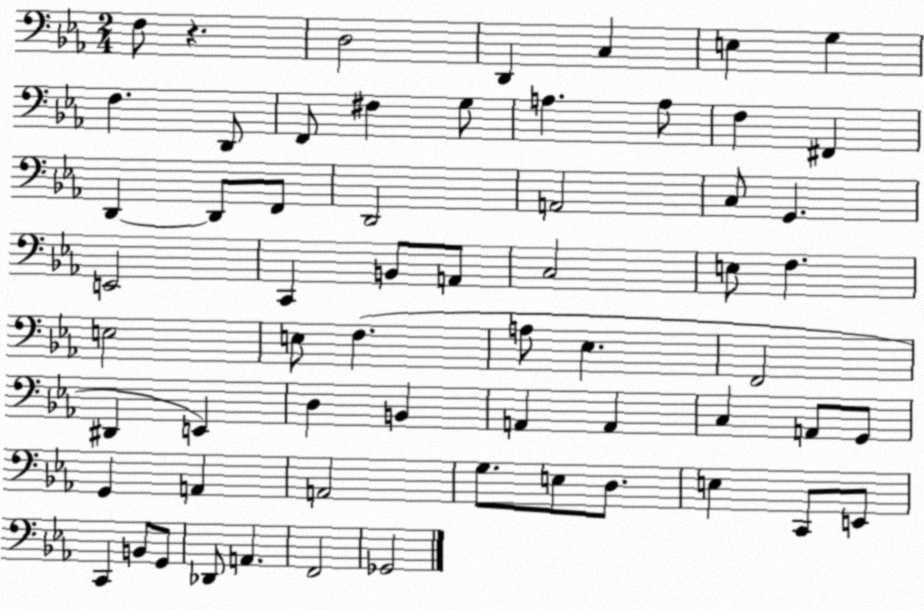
X:1
T:
M:2/4
L:1/8
K:Eb clef=bass
F, z3 | D,4 | D,,2 C,2 | =E,2 G,2 |
F,3 D,, | F,, ^F,2 G, | =A,3 =A, | F,2 ^F,,2 |
D,,2- D,, F,, | D,,4 | =A,,4 | C, G,,3 |
=E,,4 | C,,2 =B,, =A,, | C,4 | =E, F,3 |
=E,4 | =E, (F,3 | =A, E,3 | F,,4 |
^D,,2 =E,,2) | D,2 =B,,2 | =A,,2 =A,,2 | C,2 =A,, G,, |
G,,2 =A,,2 | =A,,4 | G,3/2 =E, D,3/2 | =E,2 C,, =E,, |
C,,2 =B,, G,, | _D,, =A,,3 | F,,4 | _G,,4 |]